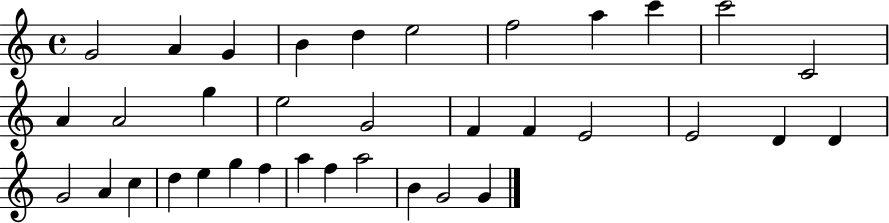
X:1
T:
M:C
L:1/8
K:C
G4 A2 G2 | B2 d2 e4 | f4 a2 c'2 | c'4 C4 |
A2 A4 g2 | e4 G4 | F2 F2 E4 | E4 D2 D2 |
G4 A2 c2 | d2 e2 g2 f2 | a2 f2 a4 | B2 G4 G2 |]